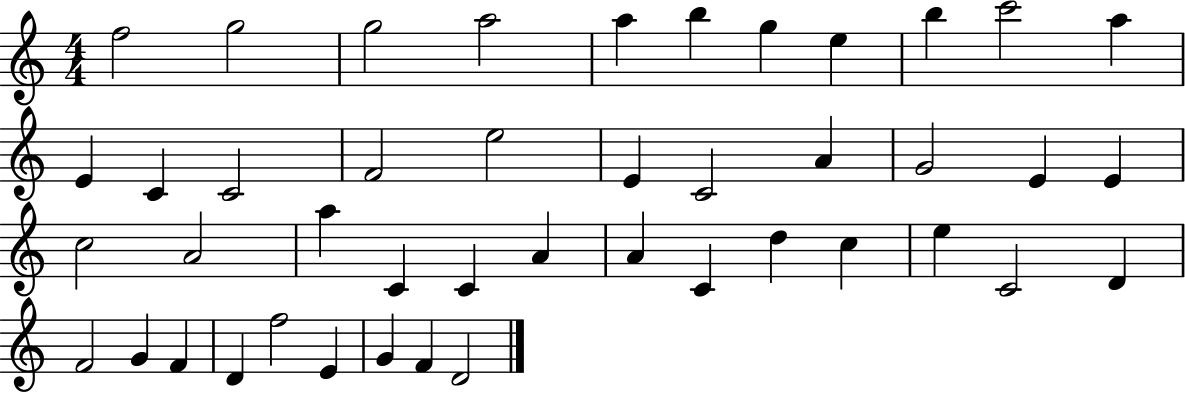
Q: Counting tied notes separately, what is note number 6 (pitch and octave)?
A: B5